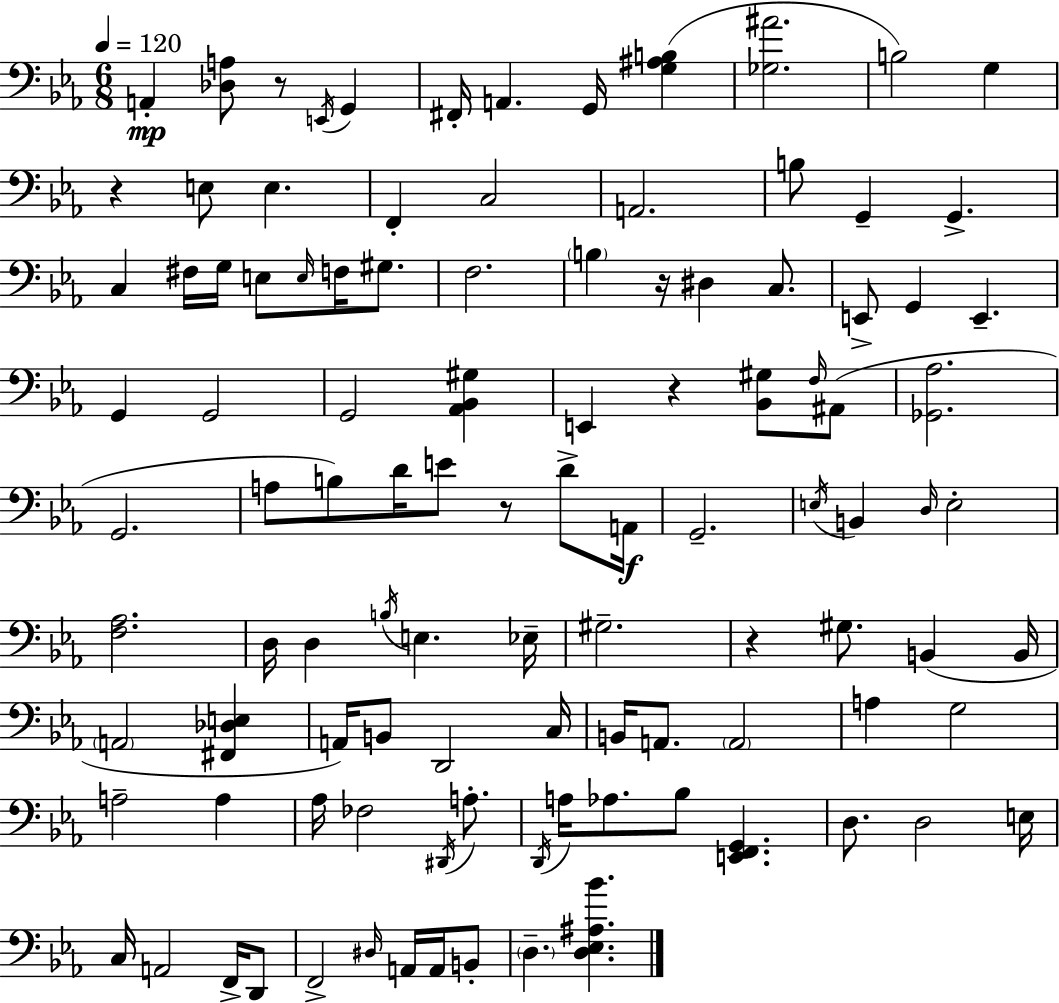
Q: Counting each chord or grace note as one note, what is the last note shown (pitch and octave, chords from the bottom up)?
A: [D3,Eb3,A#3,Bb4]